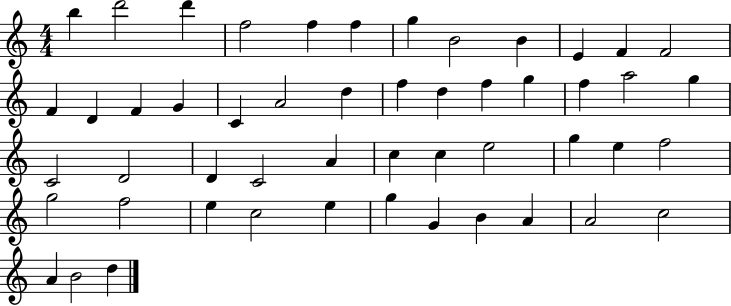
X:1
T:
M:4/4
L:1/8
K:C
b2 d'4 d'2 | f4 f2 f2 | g2 B4 B2 | E2 F2 F4 |
F2 D2 F2 G2 | C2 A4 d2 | f2 d2 f2 g2 | f2 a4 g2 |
C4 D4 | D2 C4 A2 | c2 c2 e4 | g2 e2 f4 |
g4 f4 | e2 c4 e2 | g2 G2 B2 A2 | A4 c4 |
A2 B4 d2 |]